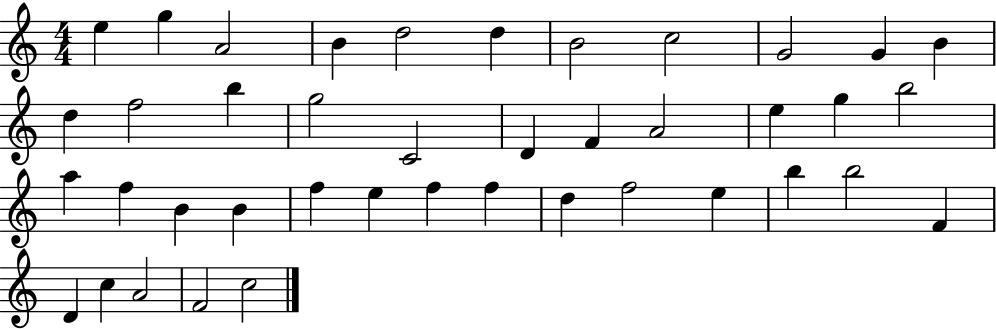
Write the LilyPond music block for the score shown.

{
  \clef treble
  \numericTimeSignature
  \time 4/4
  \key c \major
  e''4 g''4 a'2 | b'4 d''2 d''4 | b'2 c''2 | g'2 g'4 b'4 | \break d''4 f''2 b''4 | g''2 c'2 | d'4 f'4 a'2 | e''4 g''4 b''2 | \break a''4 f''4 b'4 b'4 | f''4 e''4 f''4 f''4 | d''4 f''2 e''4 | b''4 b''2 f'4 | \break d'4 c''4 a'2 | f'2 c''2 | \bar "|."
}